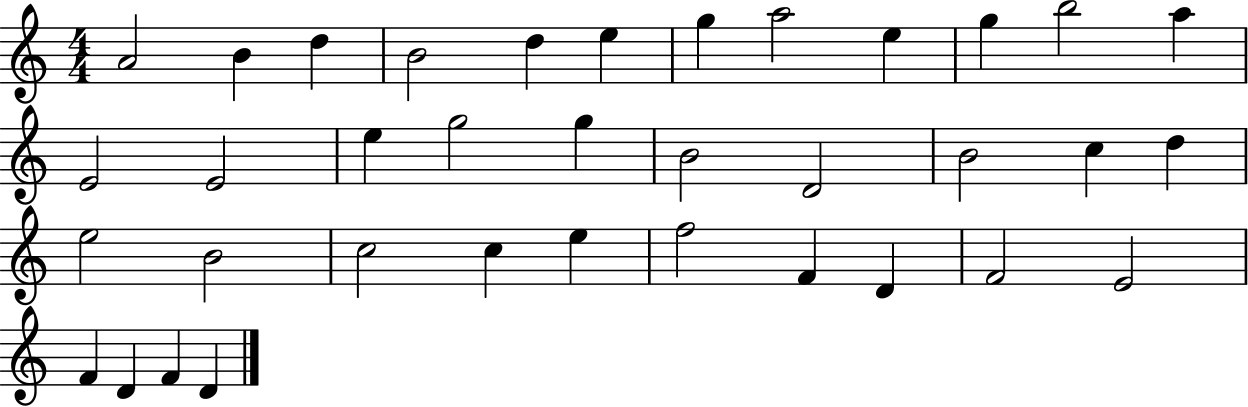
{
  \clef treble
  \numericTimeSignature
  \time 4/4
  \key c \major
  a'2 b'4 d''4 | b'2 d''4 e''4 | g''4 a''2 e''4 | g''4 b''2 a''4 | \break e'2 e'2 | e''4 g''2 g''4 | b'2 d'2 | b'2 c''4 d''4 | \break e''2 b'2 | c''2 c''4 e''4 | f''2 f'4 d'4 | f'2 e'2 | \break f'4 d'4 f'4 d'4 | \bar "|."
}